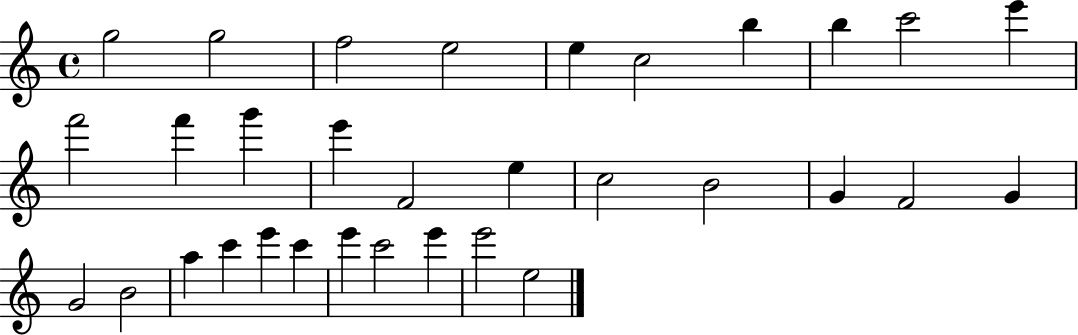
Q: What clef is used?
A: treble